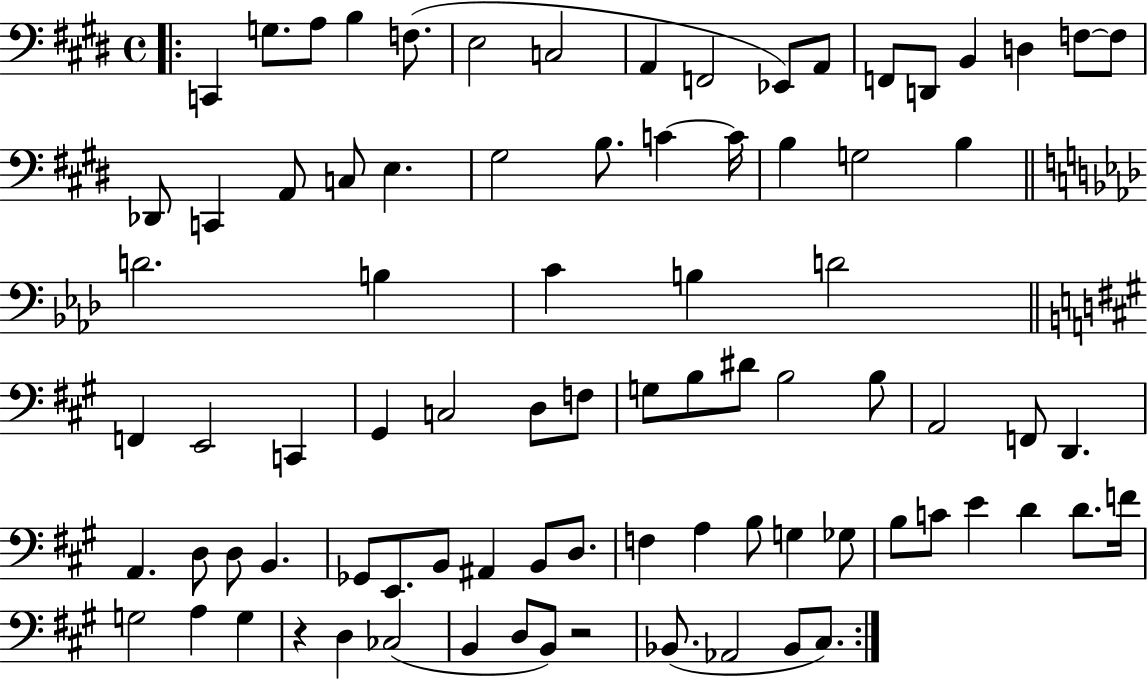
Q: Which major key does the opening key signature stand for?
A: E major